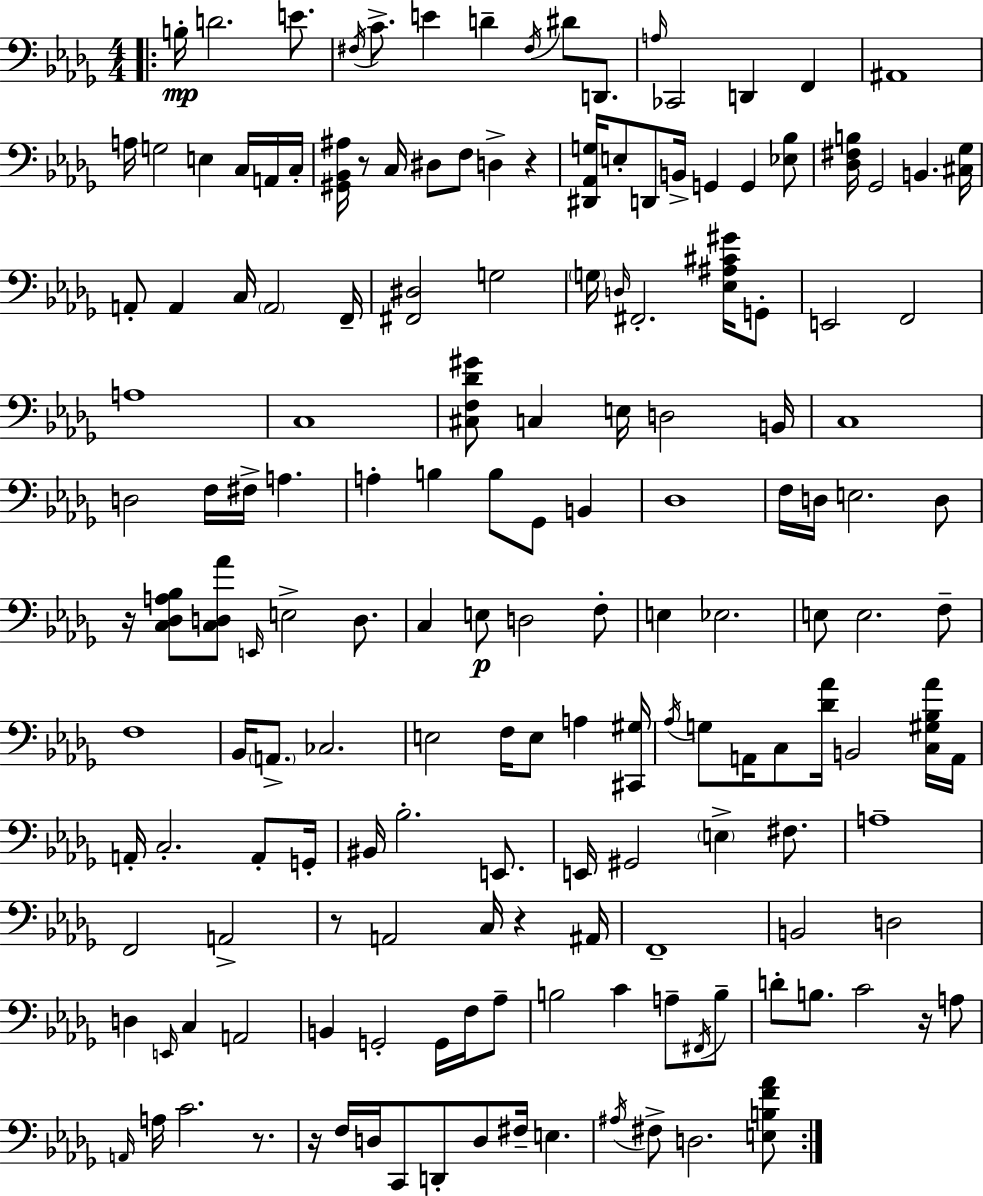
B3/s D4/h. E4/e. {F#3/s} C4/e. E4/q D4/q {F#3/s} D#4/e D2/e. {A3/s} Cb2/h D2/q F2/q A#2/w A3/s G3/h E3/q C3/s A2/s C3/s [G#2,Bb2,A#3]/s R/e C3/s D#3/e F3/e D3/q R/q [D#2,Ab2,G3]/s E3/e D2/e B2/s G2/q G2/q [Eb3,Bb3]/e [Db3,F#3,B3]/s Gb2/h B2/q. [C#3,Gb3]/s A2/e A2/q C3/s A2/h F2/s [F#2,D#3]/h G3/h G3/s {D3/s} F#2/h. [Eb3,A#3,C#4,G#4]/s G2/e E2/h F2/h A3/w C3/w [C#3,F3,Db4,G#4]/e C3/q E3/s D3/h B2/s C3/w D3/h F3/s F#3/s A3/q. A3/q B3/q B3/e Gb2/e B2/q Db3/w F3/s D3/s E3/h. D3/e R/s [C3,Db3,A3,Bb3]/e [C3,D3,Ab4]/e {E2/s} E3/h D3/e. C3/q E3/e D3/h F3/e E3/q Eb3/h. E3/e E3/h. F3/e F3/w Bb2/s A2/e. Cb3/h. E3/h F3/s E3/e A3/q [C#2,G#3]/s {Ab3/s} G3/e A2/s C3/e [Db4,Ab4]/s B2/h [C3,G#3,Bb3,Ab4]/s A2/s A2/s C3/h. A2/e G2/s B#2/s Bb3/h. E2/e. E2/s G#2/h E3/q F#3/e. A3/w F2/h A2/h R/e A2/h C3/s R/q A#2/s F2/w B2/h D3/h D3/q {E2/s} C3/q A2/h B2/q G2/h G2/s F3/s Ab3/e B3/h C4/q A3/e {F#2/s} B3/e D4/e B3/e. C4/h R/s A3/e {A2/s} A3/s C4/h. R/e. R/s F3/s D3/s C2/e D2/e D3/e F#3/s E3/q. {A#3/s} F#3/e D3/h. [E3,B3,F4,Ab4]/e